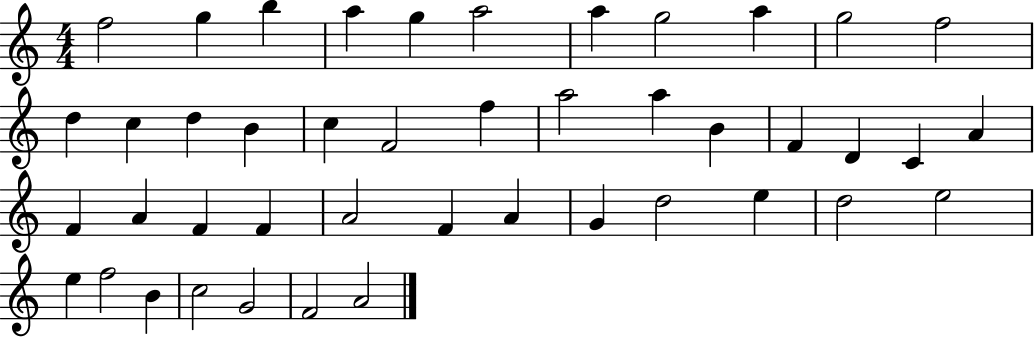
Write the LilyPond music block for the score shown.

{
  \clef treble
  \numericTimeSignature
  \time 4/4
  \key c \major
  f''2 g''4 b''4 | a''4 g''4 a''2 | a''4 g''2 a''4 | g''2 f''2 | \break d''4 c''4 d''4 b'4 | c''4 f'2 f''4 | a''2 a''4 b'4 | f'4 d'4 c'4 a'4 | \break f'4 a'4 f'4 f'4 | a'2 f'4 a'4 | g'4 d''2 e''4 | d''2 e''2 | \break e''4 f''2 b'4 | c''2 g'2 | f'2 a'2 | \bar "|."
}